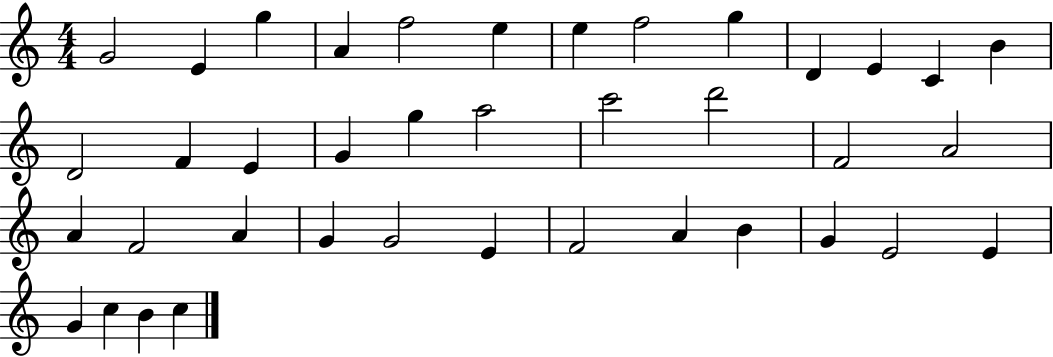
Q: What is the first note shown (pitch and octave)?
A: G4